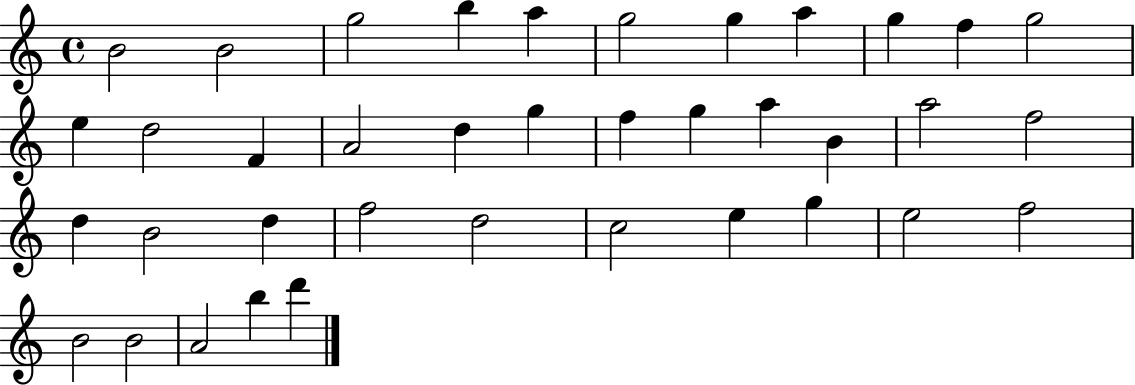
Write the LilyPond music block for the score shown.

{
  \clef treble
  \time 4/4
  \defaultTimeSignature
  \key c \major
  b'2 b'2 | g''2 b''4 a''4 | g''2 g''4 a''4 | g''4 f''4 g''2 | \break e''4 d''2 f'4 | a'2 d''4 g''4 | f''4 g''4 a''4 b'4 | a''2 f''2 | \break d''4 b'2 d''4 | f''2 d''2 | c''2 e''4 g''4 | e''2 f''2 | \break b'2 b'2 | a'2 b''4 d'''4 | \bar "|."
}